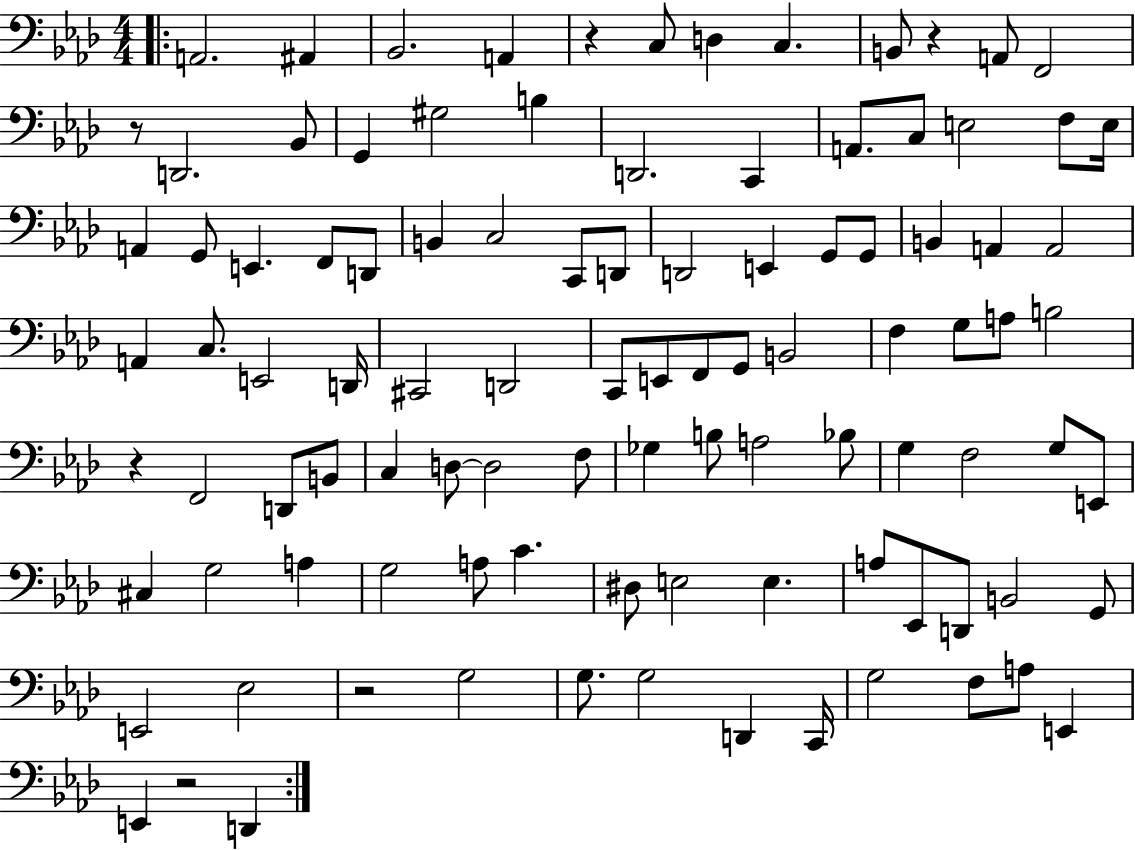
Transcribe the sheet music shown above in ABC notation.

X:1
T:
M:4/4
L:1/8
K:Ab clef=bass
|: =A,,6 ^A,,2 | B,,6 =A,,2 | z2 C, =D,2 C,3 | =B,, z2 =A,, F,,4 |
z =D,,6 B,, | G,,2 ^G,4 =B,2 | =D,,6 C,,2 | =A,,3/2 C, =E,4 F, =E,/2 |
=A,,2 G,, =E,,3 F,, =D,, | =B,,2 C,4 C,, =D,, | =D,,4 =E,,2 G,, G,, | =B,,2 =A,,2 =A,,4 |
=A,,2 C,3/2 =E,,4 =D,,/2 | ^C,,4 =D,,4 | C,, =E,, F,, G,, =B,,4 | F,2 G, =A, =B,4 |
z2 F,,4 =D,, =B,, | C,2 =D,- =D,4 F, | _G,2 =B, =A,4 _B, | G,2 F,4 G, =E,, |
^C,2 G,4 =A,2 | G,4 =A, C3 | ^D, =E,4 =E,3 | =A, E,, =D,, =B,,4 G,, |
=E,,4 _E,4 | z4 G,4 | G,3/2 G,4 =D,,2 C,,/2 | G,4 F, =A, =E,,2 |
=E,,2 z4 =D,,2 :|